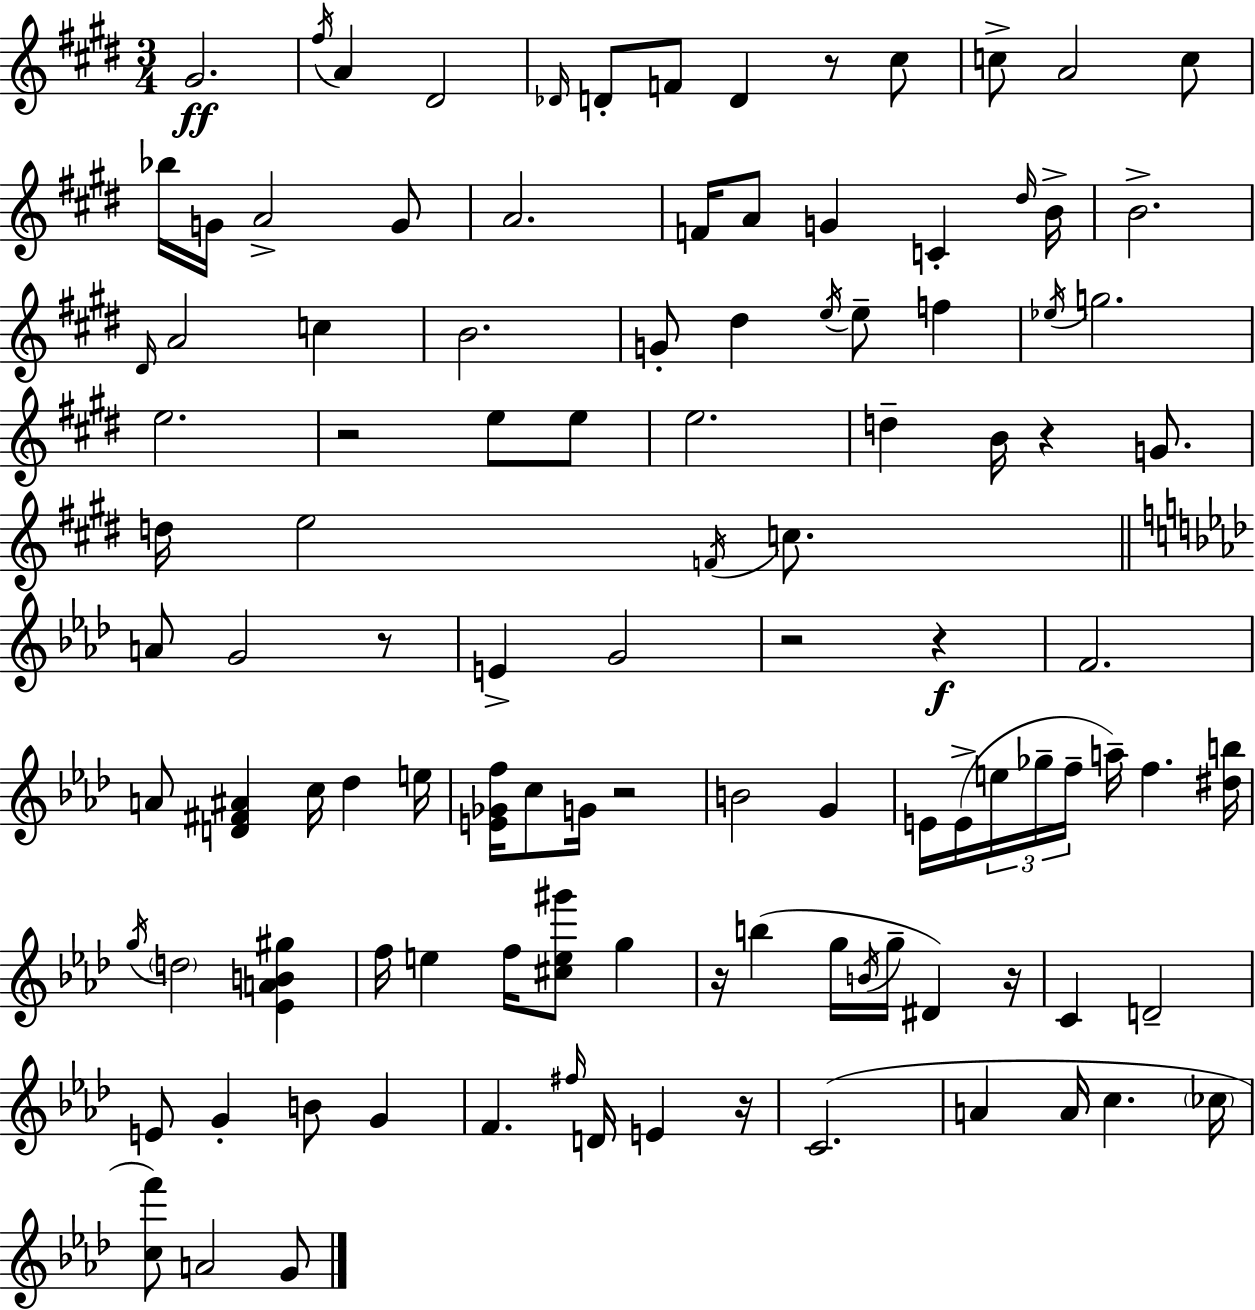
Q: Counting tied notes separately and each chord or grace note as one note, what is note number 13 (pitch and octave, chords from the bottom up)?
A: Bb5